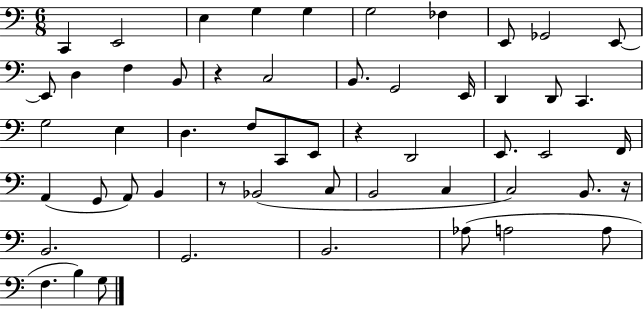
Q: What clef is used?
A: bass